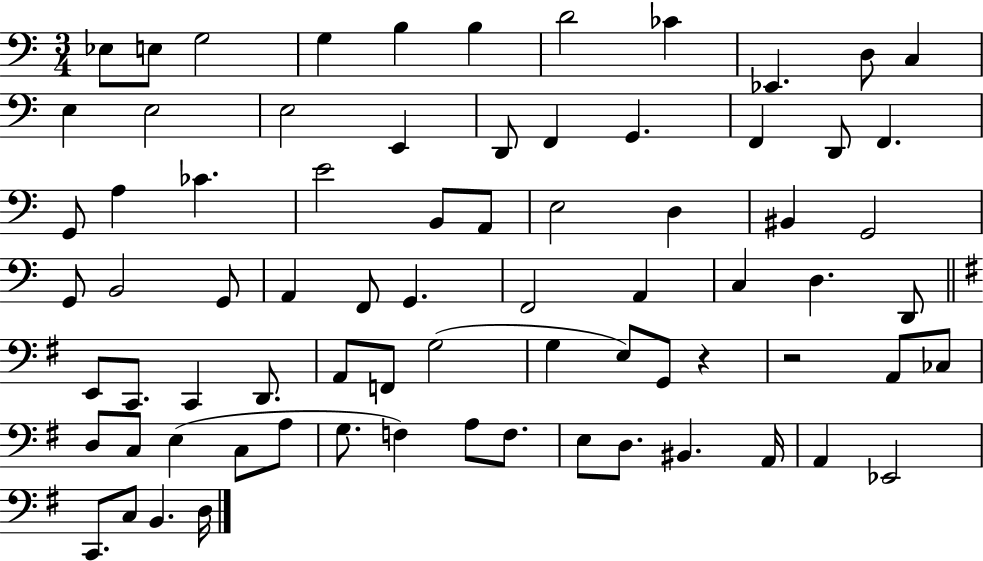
X:1
T:
M:3/4
L:1/8
K:C clef=bass
_E, =E, G,4 | G,2 B,2 B,2 | D4 _C2 | _E,,3 D, C,2 |
E,2 E,4 | E,4 E,,2 | D,, F,,2 G,,3 | F,,2 D,, F,,3 |
G,, A,2 _C3 | E4 B,, A,, | E,4 D,2 | ^B,,2 G,,4 |
G,, B,,4 G,, | A,,2 F,, G,,3 | F,,4 A,,2 | C,2 D,3 D,, ||
K:G clef=bass
E,, C,,3/2 C,,2 D,,3/2 | A,, =F,, (G,4 | G,2 E,) G,, z2 | z4 A,, _C, |
D, C, (E,2 C, A, | G,3/2 =F,2) A, =F,3/2 | E, D,3/2 ^B,,3 A,,/2 | A,,2 _E,,4 |
C,,3/2 C, B,,3 D,/2 |]